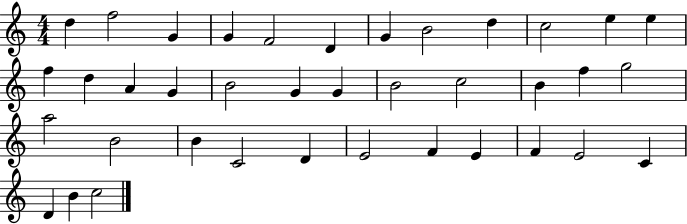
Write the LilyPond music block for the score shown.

{
  \clef treble
  \numericTimeSignature
  \time 4/4
  \key c \major
  d''4 f''2 g'4 | g'4 f'2 d'4 | g'4 b'2 d''4 | c''2 e''4 e''4 | \break f''4 d''4 a'4 g'4 | b'2 g'4 g'4 | b'2 c''2 | b'4 f''4 g''2 | \break a''2 b'2 | b'4 c'2 d'4 | e'2 f'4 e'4 | f'4 e'2 c'4 | \break d'4 b'4 c''2 | \bar "|."
}